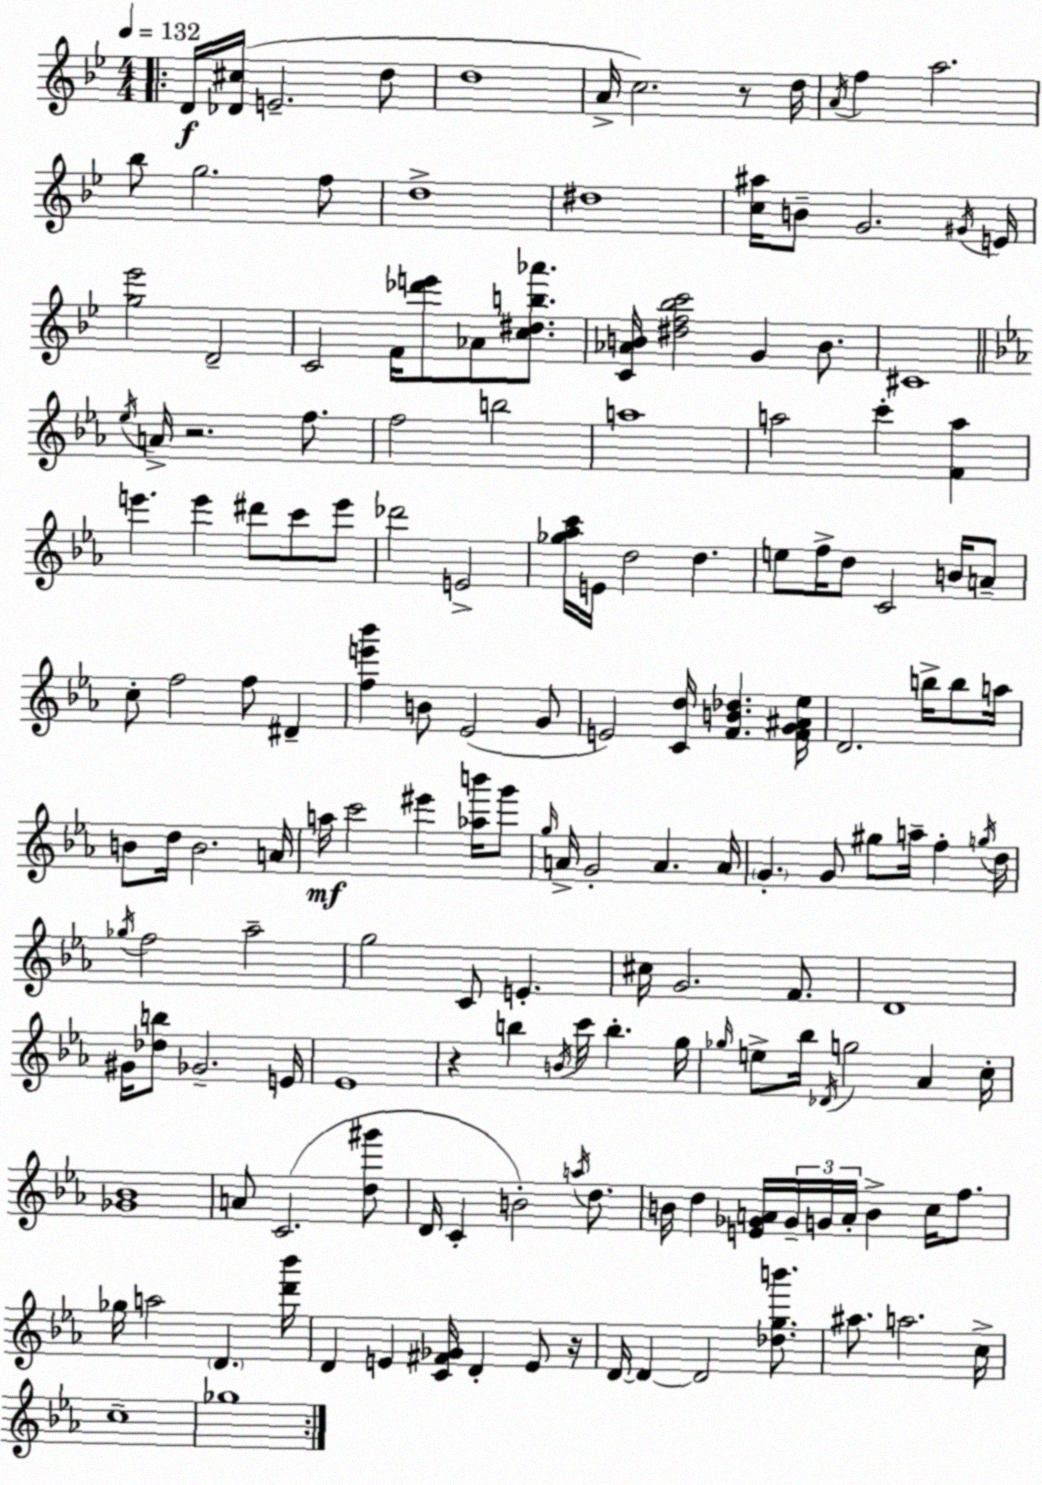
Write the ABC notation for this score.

X:1
T:
M:4/4
L:1/8
Q:1/4=132
K:Bb
|: !f!D/2 ([_D^c]/2 !tenuto!=E6 =d | d8 | !accent!A/2 c6) z d/2 | {/A/2} f2 a6 |
b g6 f | !accent!d8 | ^d8 | [c^a]/2 !tenuto!=B G6 {/^G/2} =E/2 |
[ge']4 !tenuto!D4 | C4 F/2 [_d'=e'] _A [c^d=b_a']3/2 | [C_A=B]/2 [^df_bc']4 G2 =B3/2 | ^C8 ||
K:Eb
{/e/2} !accent!=A/2 z6 f3/2 | f4 =b4 | =a8 | =a4 .c'2 [F=a]2 |
=e'3 =e'2 ^d' c' =e' | _d'4 !accent!=E4 | [_gac']/2 =E/2 d4 d3 | =e !accent!f/2 d C4 =B/2 !tenuto!=A |
.c f4 f !tenuto!^D2 | [f=e'b']2 =B (_E4 G | =E4) [Cd]/2 [F=B_d]3 [FG^A_e]/2 | D6 !accent!=b/2 =b =a/2 |
=B d/2 =B6 =A/2 | !mf!=a/2 c'4 ^e'2 [_a=b']/2 g' | {g/2} !accent!=A/2 .G4 =A3 =A/2 | .G3 G ^g !tenuto!=a/2 .f2 {/=g/2} d/2 |
{/_g/2} f4 !tenuto!a4 | g4 C .=E3 | ^c/2 G6 F3/2 | D8 |
^G/2 [_d=b] !tenuto!_G6 =E/2 | E8 | z2 =b2 {/=B/2} c'/2 .=b3 g/2 | {_g/2} !accent!=e b/2 {/_D/2} =g4 A2 .c/2 |
[_GB]8 | =A (C6 [d^g'] | D/2 .C2 .=B4) {/=a/2} d3/2 | =B/2 d2 [=E_G=A]/2 (3!tenuto!_G/2 =G/2 .=A/2 !accent!=B2 c/2 f3/2 |
_g/2 =a4 D3 [d'b']/2 | D2 =E2 [C^F_G]/2 .D2 =E z/2 | D/2- D2- D4 [_dg=b']3/2 | ^a3/2 =a6 !accent!c/2 |
!tenuto!c8 | _g8 :|